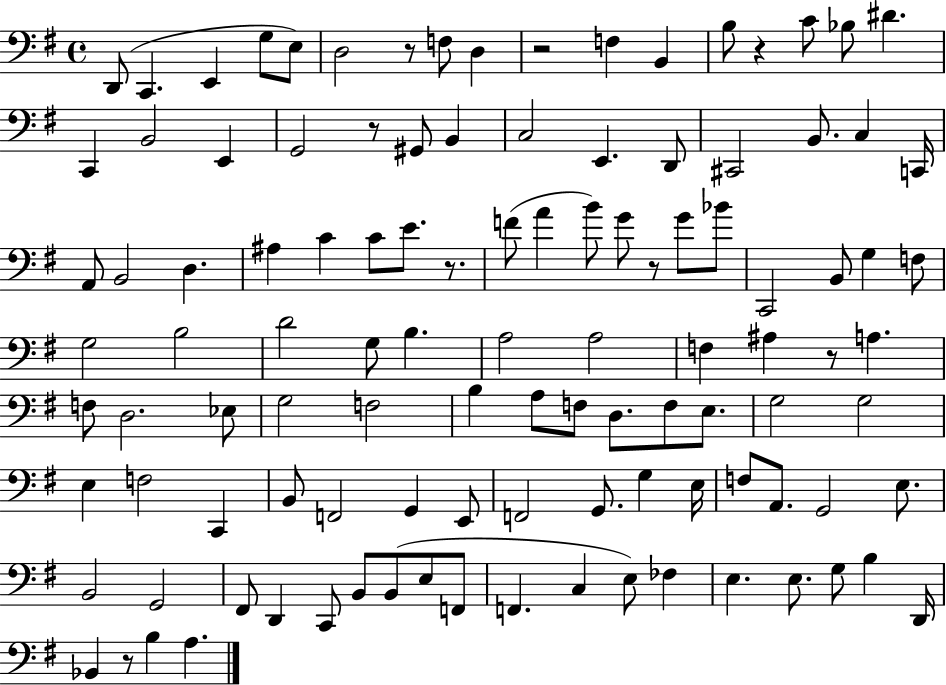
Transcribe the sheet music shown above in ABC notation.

X:1
T:
M:C
L:1/8
K:G clef=bass
(D,, C,,3 E,,2 G, E,) | D,4 z =F, D,2 | z4 =F,2 B,,2 | B, z2 C _B, ^D3 |
C,,2 B,,4 E,,2 | G,,4 z ^G,, B,,2 | C,4 E,,3 D,, | ^C,,4 B,,3/2 =C,2 =C,,/2 |
A,, B,,4 D,3 | ^A,2 C2 C E3/2 z3/2 | (=F A2 B) G z G _B | C,,4 B,, G,2 =F, |
G,4 B,4 | D4 G, B,3 | A,4 A,4 | =F,2 ^A,2 z =A,3 |
=F, D,6 _E, | G,4 =F,4 | B,2 A, =F, D,3/2 =F, E,3/2 | G,4 G,4 |
E,2 =F,4 C,,2 | B,, =F,,4 G,,2 E,, | =F,,4 G,,3/2 G,2 E,/2 | =F, A,,3/2 G,,4 E,3/2 |
B,,4 G,,4 | F,, D,,2 C,, B,, (B,, E, =F,, | =F,,3 C,2 E,) _F,2 | E,3 E,3/2 G, B,2 D,,/2 |
_B,,2 z =B,2 A,3 |]